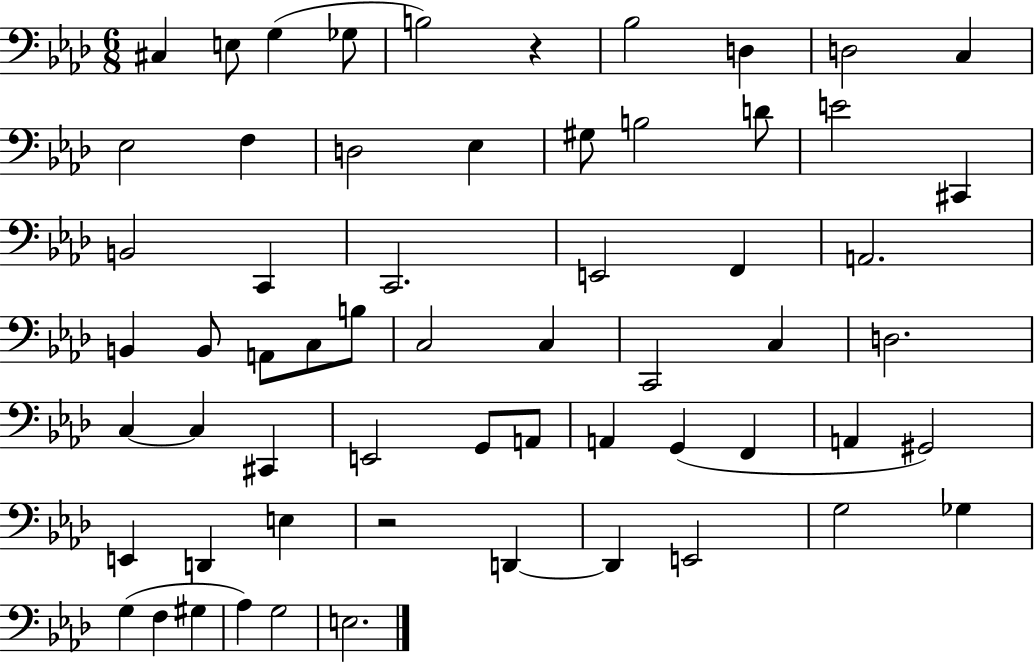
X:1
T:
M:6/8
L:1/8
K:Ab clef=bass
^C,2 =E, (G,2 _G, | =B,4) z2 | B,4 =D,2 | =D,4 C,2 |
E,4 F,2 | =D,4 E,2 | ^G, =B,4 =D | =E4 ^C,,2 |
=B,,4 C,,2 | C,,6 | =E,,4 F,,2 | =A,,6 |
=B,,2 =B,, =A,, C, =B, | C,4 C,2 | C,,4 C,2 | =D,6 |
C,2- C,2 ^C,,2 | =E,,4 G,, =A,, | =A,,2 (G,,2 F,,2 | =A,,2 ^G,,4) |
=E,,2 =D,,2 =E,2 | z4 =D,,2- | =D,,2 =E,,4 | G,4 _G,2 |
(G,2 F,2 ^G,2 | A,2) G,4 | =E,6 |]